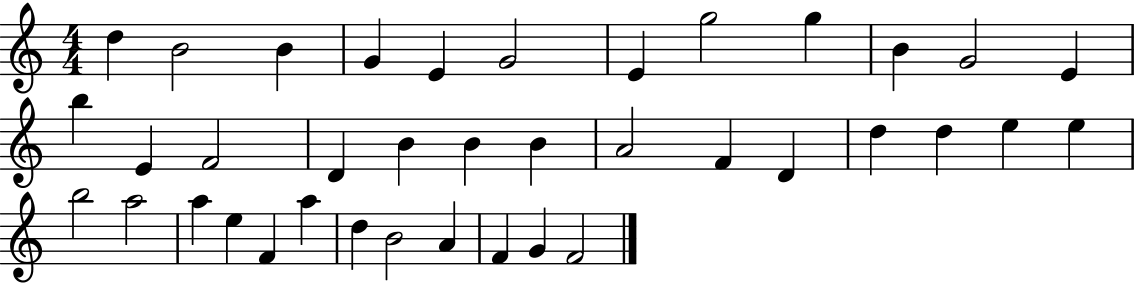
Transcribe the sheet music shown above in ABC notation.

X:1
T:
M:4/4
L:1/8
K:C
d2 B4 B2 | G2 E2 G4 | E2 g4 g2 | B2 G4 E2 |
b2 E2 F4 | D2 B2 B2 B2 | A4 F2 D2 | d2 d2 e2 e2 |
b4 a4 | a2 e2 F2 a2 | d2 B4 A2 | F2 G2 F4 |]